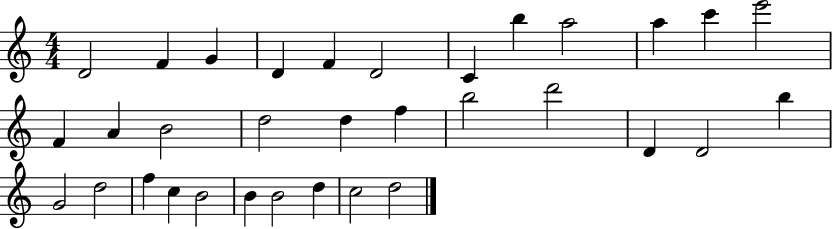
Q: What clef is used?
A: treble